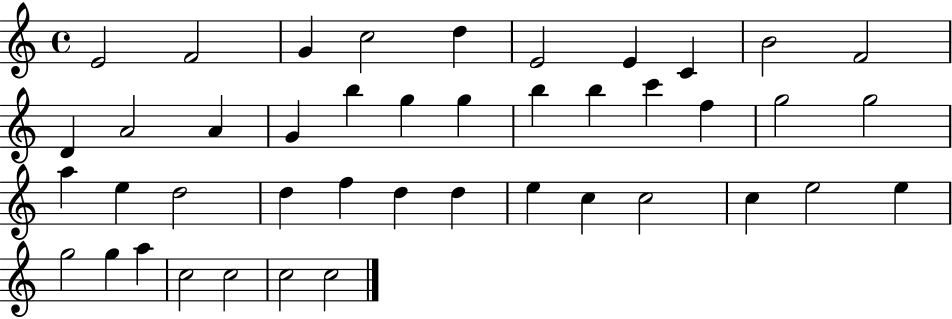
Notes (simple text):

E4/h F4/h G4/q C5/h D5/q E4/h E4/q C4/q B4/h F4/h D4/q A4/h A4/q G4/q B5/q G5/q G5/q B5/q B5/q C6/q F5/q G5/h G5/h A5/q E5/q D5/h D5/q F5/q D5/q D5/q E5/q C5/q C5/h C5/q E5/h E5/q G5/h G5/q A5/q C5/h C5/h C5/h C5/h